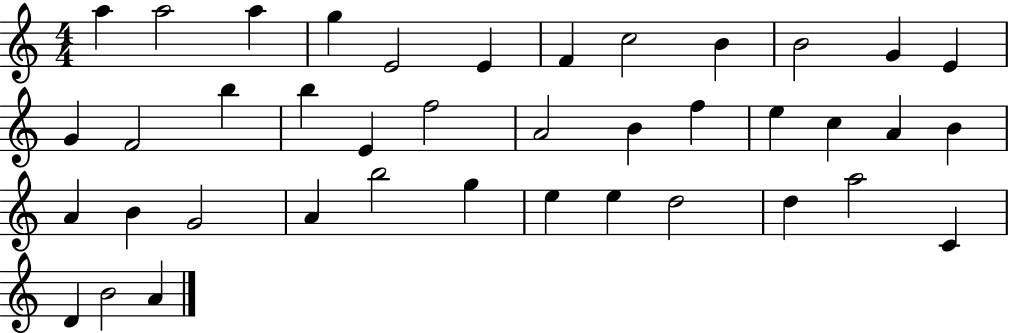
X:1
T:
M:4/4
L:1/8
K:C
a2 a4 a2 | g2 E4 E2 | F2 c4 B2 | B4 G2 E2 |
G2 F4 b2 | b2 E2 f4 | A4 B2 f2 | e2 c2 A2 B2 |
A2 B2 G4 | A2 b4 g2 | e2 e2 d4 | d2 a4 C2 |
D2 B4 A2 |]